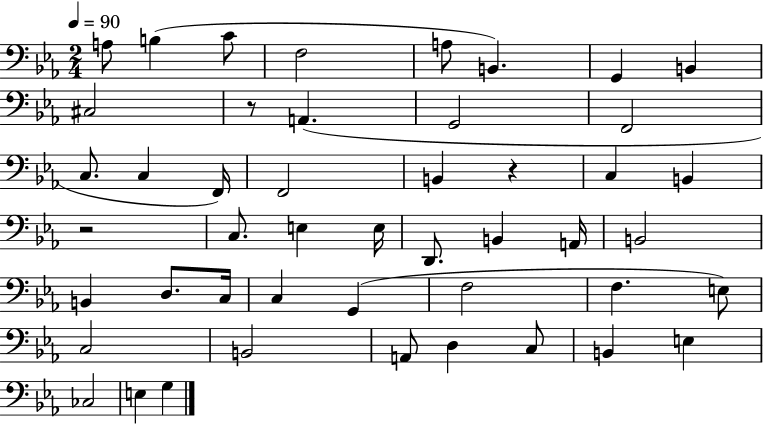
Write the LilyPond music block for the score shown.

{
  \clef bass
  \numericTimeSignature
  \time 2/4
  \key ees \major
  \tempo 4 = 90
  a8 b4( c'8 | f2 | a8 b,4.) | g,4 b,4 | \break cis2 | r8 a,4.( | g,2 | f,2 | \break c8. c4 f,16) | f,2 | b,4 r4 | c4 b,4 | \break r2 | c8. e4 e16 | d,8. b,4 a,16 | b,2 | \break b,4 d8. c16 | c4 g,4( | f2 | f4. e8) | \break c2 | b,2 | a,8 d4 c8 | b,4 e4 | \break ces2 | e4 g4 | \bar "|."
}